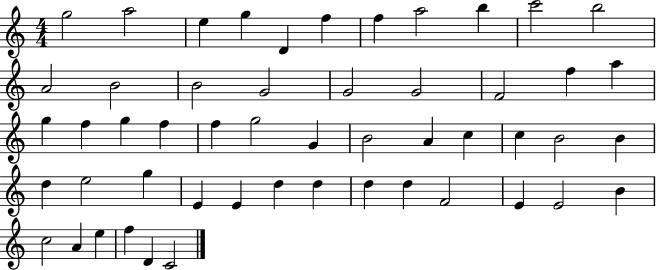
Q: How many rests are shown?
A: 0